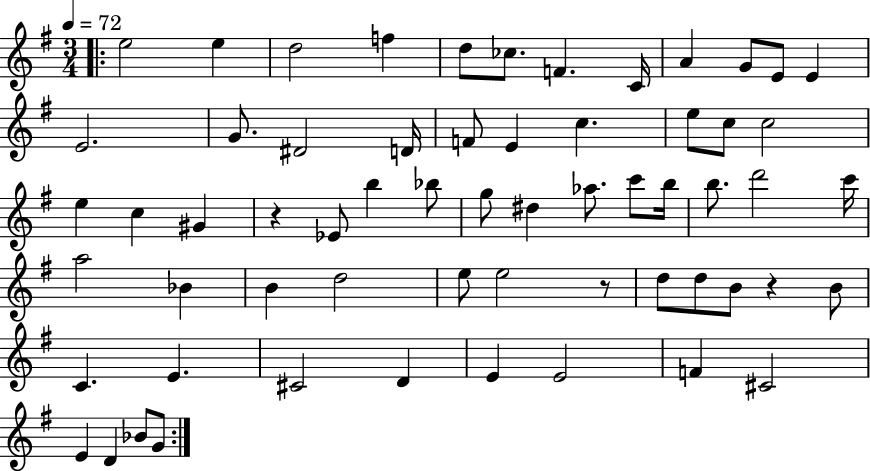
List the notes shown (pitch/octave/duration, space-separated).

E5/h E5/q D5/h F5/q D5/e Cb5/e. F4/q. C4/s A4/q G4/e E4/e E4/q E4/h. G4/e. D#4/h D4/s F4/e E4/q C5/q. E5/e C5/e C5/h E5/q C5/q G#4/q R/q Eb4/e B5/q Bb5/e G5/e D#5/q Ab5/e. C6/e B5/s B5/e. D6/h C6/s A5/h Bb4/q B4/q D5/h E5/e E5/h R/e D5/e D5/e B4/e R/q B4/e C4/q. E4/q. C#4/h D4/q E4/q E4/h F4/q C#4/h E4/q D4/q Bb4/e G4/e